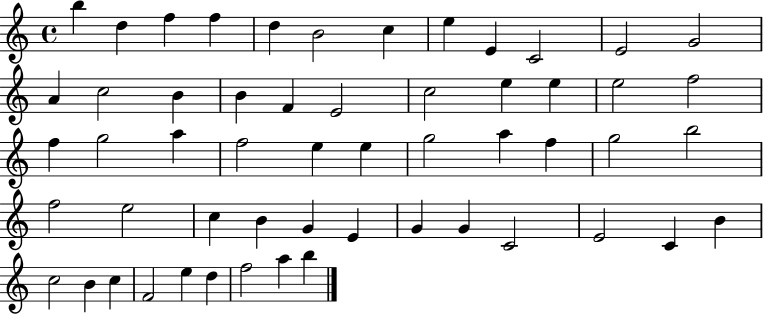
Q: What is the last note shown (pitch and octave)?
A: B5